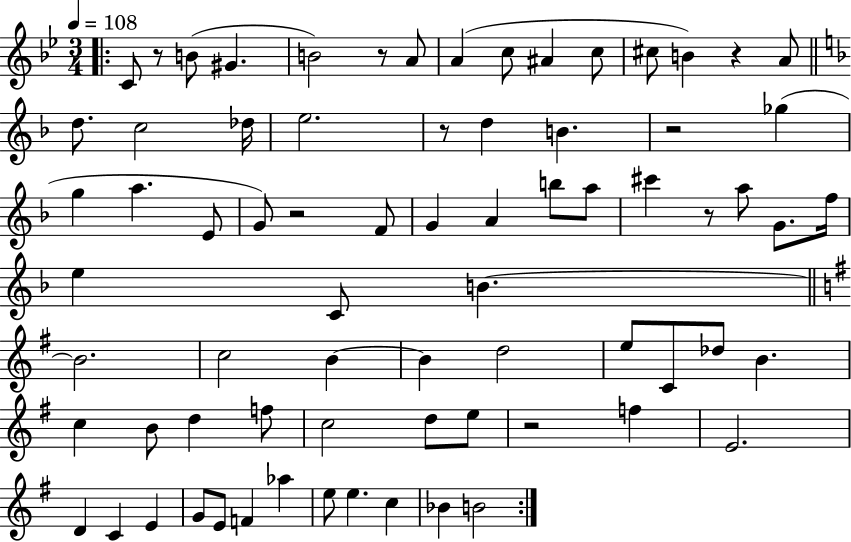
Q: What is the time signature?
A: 3/4